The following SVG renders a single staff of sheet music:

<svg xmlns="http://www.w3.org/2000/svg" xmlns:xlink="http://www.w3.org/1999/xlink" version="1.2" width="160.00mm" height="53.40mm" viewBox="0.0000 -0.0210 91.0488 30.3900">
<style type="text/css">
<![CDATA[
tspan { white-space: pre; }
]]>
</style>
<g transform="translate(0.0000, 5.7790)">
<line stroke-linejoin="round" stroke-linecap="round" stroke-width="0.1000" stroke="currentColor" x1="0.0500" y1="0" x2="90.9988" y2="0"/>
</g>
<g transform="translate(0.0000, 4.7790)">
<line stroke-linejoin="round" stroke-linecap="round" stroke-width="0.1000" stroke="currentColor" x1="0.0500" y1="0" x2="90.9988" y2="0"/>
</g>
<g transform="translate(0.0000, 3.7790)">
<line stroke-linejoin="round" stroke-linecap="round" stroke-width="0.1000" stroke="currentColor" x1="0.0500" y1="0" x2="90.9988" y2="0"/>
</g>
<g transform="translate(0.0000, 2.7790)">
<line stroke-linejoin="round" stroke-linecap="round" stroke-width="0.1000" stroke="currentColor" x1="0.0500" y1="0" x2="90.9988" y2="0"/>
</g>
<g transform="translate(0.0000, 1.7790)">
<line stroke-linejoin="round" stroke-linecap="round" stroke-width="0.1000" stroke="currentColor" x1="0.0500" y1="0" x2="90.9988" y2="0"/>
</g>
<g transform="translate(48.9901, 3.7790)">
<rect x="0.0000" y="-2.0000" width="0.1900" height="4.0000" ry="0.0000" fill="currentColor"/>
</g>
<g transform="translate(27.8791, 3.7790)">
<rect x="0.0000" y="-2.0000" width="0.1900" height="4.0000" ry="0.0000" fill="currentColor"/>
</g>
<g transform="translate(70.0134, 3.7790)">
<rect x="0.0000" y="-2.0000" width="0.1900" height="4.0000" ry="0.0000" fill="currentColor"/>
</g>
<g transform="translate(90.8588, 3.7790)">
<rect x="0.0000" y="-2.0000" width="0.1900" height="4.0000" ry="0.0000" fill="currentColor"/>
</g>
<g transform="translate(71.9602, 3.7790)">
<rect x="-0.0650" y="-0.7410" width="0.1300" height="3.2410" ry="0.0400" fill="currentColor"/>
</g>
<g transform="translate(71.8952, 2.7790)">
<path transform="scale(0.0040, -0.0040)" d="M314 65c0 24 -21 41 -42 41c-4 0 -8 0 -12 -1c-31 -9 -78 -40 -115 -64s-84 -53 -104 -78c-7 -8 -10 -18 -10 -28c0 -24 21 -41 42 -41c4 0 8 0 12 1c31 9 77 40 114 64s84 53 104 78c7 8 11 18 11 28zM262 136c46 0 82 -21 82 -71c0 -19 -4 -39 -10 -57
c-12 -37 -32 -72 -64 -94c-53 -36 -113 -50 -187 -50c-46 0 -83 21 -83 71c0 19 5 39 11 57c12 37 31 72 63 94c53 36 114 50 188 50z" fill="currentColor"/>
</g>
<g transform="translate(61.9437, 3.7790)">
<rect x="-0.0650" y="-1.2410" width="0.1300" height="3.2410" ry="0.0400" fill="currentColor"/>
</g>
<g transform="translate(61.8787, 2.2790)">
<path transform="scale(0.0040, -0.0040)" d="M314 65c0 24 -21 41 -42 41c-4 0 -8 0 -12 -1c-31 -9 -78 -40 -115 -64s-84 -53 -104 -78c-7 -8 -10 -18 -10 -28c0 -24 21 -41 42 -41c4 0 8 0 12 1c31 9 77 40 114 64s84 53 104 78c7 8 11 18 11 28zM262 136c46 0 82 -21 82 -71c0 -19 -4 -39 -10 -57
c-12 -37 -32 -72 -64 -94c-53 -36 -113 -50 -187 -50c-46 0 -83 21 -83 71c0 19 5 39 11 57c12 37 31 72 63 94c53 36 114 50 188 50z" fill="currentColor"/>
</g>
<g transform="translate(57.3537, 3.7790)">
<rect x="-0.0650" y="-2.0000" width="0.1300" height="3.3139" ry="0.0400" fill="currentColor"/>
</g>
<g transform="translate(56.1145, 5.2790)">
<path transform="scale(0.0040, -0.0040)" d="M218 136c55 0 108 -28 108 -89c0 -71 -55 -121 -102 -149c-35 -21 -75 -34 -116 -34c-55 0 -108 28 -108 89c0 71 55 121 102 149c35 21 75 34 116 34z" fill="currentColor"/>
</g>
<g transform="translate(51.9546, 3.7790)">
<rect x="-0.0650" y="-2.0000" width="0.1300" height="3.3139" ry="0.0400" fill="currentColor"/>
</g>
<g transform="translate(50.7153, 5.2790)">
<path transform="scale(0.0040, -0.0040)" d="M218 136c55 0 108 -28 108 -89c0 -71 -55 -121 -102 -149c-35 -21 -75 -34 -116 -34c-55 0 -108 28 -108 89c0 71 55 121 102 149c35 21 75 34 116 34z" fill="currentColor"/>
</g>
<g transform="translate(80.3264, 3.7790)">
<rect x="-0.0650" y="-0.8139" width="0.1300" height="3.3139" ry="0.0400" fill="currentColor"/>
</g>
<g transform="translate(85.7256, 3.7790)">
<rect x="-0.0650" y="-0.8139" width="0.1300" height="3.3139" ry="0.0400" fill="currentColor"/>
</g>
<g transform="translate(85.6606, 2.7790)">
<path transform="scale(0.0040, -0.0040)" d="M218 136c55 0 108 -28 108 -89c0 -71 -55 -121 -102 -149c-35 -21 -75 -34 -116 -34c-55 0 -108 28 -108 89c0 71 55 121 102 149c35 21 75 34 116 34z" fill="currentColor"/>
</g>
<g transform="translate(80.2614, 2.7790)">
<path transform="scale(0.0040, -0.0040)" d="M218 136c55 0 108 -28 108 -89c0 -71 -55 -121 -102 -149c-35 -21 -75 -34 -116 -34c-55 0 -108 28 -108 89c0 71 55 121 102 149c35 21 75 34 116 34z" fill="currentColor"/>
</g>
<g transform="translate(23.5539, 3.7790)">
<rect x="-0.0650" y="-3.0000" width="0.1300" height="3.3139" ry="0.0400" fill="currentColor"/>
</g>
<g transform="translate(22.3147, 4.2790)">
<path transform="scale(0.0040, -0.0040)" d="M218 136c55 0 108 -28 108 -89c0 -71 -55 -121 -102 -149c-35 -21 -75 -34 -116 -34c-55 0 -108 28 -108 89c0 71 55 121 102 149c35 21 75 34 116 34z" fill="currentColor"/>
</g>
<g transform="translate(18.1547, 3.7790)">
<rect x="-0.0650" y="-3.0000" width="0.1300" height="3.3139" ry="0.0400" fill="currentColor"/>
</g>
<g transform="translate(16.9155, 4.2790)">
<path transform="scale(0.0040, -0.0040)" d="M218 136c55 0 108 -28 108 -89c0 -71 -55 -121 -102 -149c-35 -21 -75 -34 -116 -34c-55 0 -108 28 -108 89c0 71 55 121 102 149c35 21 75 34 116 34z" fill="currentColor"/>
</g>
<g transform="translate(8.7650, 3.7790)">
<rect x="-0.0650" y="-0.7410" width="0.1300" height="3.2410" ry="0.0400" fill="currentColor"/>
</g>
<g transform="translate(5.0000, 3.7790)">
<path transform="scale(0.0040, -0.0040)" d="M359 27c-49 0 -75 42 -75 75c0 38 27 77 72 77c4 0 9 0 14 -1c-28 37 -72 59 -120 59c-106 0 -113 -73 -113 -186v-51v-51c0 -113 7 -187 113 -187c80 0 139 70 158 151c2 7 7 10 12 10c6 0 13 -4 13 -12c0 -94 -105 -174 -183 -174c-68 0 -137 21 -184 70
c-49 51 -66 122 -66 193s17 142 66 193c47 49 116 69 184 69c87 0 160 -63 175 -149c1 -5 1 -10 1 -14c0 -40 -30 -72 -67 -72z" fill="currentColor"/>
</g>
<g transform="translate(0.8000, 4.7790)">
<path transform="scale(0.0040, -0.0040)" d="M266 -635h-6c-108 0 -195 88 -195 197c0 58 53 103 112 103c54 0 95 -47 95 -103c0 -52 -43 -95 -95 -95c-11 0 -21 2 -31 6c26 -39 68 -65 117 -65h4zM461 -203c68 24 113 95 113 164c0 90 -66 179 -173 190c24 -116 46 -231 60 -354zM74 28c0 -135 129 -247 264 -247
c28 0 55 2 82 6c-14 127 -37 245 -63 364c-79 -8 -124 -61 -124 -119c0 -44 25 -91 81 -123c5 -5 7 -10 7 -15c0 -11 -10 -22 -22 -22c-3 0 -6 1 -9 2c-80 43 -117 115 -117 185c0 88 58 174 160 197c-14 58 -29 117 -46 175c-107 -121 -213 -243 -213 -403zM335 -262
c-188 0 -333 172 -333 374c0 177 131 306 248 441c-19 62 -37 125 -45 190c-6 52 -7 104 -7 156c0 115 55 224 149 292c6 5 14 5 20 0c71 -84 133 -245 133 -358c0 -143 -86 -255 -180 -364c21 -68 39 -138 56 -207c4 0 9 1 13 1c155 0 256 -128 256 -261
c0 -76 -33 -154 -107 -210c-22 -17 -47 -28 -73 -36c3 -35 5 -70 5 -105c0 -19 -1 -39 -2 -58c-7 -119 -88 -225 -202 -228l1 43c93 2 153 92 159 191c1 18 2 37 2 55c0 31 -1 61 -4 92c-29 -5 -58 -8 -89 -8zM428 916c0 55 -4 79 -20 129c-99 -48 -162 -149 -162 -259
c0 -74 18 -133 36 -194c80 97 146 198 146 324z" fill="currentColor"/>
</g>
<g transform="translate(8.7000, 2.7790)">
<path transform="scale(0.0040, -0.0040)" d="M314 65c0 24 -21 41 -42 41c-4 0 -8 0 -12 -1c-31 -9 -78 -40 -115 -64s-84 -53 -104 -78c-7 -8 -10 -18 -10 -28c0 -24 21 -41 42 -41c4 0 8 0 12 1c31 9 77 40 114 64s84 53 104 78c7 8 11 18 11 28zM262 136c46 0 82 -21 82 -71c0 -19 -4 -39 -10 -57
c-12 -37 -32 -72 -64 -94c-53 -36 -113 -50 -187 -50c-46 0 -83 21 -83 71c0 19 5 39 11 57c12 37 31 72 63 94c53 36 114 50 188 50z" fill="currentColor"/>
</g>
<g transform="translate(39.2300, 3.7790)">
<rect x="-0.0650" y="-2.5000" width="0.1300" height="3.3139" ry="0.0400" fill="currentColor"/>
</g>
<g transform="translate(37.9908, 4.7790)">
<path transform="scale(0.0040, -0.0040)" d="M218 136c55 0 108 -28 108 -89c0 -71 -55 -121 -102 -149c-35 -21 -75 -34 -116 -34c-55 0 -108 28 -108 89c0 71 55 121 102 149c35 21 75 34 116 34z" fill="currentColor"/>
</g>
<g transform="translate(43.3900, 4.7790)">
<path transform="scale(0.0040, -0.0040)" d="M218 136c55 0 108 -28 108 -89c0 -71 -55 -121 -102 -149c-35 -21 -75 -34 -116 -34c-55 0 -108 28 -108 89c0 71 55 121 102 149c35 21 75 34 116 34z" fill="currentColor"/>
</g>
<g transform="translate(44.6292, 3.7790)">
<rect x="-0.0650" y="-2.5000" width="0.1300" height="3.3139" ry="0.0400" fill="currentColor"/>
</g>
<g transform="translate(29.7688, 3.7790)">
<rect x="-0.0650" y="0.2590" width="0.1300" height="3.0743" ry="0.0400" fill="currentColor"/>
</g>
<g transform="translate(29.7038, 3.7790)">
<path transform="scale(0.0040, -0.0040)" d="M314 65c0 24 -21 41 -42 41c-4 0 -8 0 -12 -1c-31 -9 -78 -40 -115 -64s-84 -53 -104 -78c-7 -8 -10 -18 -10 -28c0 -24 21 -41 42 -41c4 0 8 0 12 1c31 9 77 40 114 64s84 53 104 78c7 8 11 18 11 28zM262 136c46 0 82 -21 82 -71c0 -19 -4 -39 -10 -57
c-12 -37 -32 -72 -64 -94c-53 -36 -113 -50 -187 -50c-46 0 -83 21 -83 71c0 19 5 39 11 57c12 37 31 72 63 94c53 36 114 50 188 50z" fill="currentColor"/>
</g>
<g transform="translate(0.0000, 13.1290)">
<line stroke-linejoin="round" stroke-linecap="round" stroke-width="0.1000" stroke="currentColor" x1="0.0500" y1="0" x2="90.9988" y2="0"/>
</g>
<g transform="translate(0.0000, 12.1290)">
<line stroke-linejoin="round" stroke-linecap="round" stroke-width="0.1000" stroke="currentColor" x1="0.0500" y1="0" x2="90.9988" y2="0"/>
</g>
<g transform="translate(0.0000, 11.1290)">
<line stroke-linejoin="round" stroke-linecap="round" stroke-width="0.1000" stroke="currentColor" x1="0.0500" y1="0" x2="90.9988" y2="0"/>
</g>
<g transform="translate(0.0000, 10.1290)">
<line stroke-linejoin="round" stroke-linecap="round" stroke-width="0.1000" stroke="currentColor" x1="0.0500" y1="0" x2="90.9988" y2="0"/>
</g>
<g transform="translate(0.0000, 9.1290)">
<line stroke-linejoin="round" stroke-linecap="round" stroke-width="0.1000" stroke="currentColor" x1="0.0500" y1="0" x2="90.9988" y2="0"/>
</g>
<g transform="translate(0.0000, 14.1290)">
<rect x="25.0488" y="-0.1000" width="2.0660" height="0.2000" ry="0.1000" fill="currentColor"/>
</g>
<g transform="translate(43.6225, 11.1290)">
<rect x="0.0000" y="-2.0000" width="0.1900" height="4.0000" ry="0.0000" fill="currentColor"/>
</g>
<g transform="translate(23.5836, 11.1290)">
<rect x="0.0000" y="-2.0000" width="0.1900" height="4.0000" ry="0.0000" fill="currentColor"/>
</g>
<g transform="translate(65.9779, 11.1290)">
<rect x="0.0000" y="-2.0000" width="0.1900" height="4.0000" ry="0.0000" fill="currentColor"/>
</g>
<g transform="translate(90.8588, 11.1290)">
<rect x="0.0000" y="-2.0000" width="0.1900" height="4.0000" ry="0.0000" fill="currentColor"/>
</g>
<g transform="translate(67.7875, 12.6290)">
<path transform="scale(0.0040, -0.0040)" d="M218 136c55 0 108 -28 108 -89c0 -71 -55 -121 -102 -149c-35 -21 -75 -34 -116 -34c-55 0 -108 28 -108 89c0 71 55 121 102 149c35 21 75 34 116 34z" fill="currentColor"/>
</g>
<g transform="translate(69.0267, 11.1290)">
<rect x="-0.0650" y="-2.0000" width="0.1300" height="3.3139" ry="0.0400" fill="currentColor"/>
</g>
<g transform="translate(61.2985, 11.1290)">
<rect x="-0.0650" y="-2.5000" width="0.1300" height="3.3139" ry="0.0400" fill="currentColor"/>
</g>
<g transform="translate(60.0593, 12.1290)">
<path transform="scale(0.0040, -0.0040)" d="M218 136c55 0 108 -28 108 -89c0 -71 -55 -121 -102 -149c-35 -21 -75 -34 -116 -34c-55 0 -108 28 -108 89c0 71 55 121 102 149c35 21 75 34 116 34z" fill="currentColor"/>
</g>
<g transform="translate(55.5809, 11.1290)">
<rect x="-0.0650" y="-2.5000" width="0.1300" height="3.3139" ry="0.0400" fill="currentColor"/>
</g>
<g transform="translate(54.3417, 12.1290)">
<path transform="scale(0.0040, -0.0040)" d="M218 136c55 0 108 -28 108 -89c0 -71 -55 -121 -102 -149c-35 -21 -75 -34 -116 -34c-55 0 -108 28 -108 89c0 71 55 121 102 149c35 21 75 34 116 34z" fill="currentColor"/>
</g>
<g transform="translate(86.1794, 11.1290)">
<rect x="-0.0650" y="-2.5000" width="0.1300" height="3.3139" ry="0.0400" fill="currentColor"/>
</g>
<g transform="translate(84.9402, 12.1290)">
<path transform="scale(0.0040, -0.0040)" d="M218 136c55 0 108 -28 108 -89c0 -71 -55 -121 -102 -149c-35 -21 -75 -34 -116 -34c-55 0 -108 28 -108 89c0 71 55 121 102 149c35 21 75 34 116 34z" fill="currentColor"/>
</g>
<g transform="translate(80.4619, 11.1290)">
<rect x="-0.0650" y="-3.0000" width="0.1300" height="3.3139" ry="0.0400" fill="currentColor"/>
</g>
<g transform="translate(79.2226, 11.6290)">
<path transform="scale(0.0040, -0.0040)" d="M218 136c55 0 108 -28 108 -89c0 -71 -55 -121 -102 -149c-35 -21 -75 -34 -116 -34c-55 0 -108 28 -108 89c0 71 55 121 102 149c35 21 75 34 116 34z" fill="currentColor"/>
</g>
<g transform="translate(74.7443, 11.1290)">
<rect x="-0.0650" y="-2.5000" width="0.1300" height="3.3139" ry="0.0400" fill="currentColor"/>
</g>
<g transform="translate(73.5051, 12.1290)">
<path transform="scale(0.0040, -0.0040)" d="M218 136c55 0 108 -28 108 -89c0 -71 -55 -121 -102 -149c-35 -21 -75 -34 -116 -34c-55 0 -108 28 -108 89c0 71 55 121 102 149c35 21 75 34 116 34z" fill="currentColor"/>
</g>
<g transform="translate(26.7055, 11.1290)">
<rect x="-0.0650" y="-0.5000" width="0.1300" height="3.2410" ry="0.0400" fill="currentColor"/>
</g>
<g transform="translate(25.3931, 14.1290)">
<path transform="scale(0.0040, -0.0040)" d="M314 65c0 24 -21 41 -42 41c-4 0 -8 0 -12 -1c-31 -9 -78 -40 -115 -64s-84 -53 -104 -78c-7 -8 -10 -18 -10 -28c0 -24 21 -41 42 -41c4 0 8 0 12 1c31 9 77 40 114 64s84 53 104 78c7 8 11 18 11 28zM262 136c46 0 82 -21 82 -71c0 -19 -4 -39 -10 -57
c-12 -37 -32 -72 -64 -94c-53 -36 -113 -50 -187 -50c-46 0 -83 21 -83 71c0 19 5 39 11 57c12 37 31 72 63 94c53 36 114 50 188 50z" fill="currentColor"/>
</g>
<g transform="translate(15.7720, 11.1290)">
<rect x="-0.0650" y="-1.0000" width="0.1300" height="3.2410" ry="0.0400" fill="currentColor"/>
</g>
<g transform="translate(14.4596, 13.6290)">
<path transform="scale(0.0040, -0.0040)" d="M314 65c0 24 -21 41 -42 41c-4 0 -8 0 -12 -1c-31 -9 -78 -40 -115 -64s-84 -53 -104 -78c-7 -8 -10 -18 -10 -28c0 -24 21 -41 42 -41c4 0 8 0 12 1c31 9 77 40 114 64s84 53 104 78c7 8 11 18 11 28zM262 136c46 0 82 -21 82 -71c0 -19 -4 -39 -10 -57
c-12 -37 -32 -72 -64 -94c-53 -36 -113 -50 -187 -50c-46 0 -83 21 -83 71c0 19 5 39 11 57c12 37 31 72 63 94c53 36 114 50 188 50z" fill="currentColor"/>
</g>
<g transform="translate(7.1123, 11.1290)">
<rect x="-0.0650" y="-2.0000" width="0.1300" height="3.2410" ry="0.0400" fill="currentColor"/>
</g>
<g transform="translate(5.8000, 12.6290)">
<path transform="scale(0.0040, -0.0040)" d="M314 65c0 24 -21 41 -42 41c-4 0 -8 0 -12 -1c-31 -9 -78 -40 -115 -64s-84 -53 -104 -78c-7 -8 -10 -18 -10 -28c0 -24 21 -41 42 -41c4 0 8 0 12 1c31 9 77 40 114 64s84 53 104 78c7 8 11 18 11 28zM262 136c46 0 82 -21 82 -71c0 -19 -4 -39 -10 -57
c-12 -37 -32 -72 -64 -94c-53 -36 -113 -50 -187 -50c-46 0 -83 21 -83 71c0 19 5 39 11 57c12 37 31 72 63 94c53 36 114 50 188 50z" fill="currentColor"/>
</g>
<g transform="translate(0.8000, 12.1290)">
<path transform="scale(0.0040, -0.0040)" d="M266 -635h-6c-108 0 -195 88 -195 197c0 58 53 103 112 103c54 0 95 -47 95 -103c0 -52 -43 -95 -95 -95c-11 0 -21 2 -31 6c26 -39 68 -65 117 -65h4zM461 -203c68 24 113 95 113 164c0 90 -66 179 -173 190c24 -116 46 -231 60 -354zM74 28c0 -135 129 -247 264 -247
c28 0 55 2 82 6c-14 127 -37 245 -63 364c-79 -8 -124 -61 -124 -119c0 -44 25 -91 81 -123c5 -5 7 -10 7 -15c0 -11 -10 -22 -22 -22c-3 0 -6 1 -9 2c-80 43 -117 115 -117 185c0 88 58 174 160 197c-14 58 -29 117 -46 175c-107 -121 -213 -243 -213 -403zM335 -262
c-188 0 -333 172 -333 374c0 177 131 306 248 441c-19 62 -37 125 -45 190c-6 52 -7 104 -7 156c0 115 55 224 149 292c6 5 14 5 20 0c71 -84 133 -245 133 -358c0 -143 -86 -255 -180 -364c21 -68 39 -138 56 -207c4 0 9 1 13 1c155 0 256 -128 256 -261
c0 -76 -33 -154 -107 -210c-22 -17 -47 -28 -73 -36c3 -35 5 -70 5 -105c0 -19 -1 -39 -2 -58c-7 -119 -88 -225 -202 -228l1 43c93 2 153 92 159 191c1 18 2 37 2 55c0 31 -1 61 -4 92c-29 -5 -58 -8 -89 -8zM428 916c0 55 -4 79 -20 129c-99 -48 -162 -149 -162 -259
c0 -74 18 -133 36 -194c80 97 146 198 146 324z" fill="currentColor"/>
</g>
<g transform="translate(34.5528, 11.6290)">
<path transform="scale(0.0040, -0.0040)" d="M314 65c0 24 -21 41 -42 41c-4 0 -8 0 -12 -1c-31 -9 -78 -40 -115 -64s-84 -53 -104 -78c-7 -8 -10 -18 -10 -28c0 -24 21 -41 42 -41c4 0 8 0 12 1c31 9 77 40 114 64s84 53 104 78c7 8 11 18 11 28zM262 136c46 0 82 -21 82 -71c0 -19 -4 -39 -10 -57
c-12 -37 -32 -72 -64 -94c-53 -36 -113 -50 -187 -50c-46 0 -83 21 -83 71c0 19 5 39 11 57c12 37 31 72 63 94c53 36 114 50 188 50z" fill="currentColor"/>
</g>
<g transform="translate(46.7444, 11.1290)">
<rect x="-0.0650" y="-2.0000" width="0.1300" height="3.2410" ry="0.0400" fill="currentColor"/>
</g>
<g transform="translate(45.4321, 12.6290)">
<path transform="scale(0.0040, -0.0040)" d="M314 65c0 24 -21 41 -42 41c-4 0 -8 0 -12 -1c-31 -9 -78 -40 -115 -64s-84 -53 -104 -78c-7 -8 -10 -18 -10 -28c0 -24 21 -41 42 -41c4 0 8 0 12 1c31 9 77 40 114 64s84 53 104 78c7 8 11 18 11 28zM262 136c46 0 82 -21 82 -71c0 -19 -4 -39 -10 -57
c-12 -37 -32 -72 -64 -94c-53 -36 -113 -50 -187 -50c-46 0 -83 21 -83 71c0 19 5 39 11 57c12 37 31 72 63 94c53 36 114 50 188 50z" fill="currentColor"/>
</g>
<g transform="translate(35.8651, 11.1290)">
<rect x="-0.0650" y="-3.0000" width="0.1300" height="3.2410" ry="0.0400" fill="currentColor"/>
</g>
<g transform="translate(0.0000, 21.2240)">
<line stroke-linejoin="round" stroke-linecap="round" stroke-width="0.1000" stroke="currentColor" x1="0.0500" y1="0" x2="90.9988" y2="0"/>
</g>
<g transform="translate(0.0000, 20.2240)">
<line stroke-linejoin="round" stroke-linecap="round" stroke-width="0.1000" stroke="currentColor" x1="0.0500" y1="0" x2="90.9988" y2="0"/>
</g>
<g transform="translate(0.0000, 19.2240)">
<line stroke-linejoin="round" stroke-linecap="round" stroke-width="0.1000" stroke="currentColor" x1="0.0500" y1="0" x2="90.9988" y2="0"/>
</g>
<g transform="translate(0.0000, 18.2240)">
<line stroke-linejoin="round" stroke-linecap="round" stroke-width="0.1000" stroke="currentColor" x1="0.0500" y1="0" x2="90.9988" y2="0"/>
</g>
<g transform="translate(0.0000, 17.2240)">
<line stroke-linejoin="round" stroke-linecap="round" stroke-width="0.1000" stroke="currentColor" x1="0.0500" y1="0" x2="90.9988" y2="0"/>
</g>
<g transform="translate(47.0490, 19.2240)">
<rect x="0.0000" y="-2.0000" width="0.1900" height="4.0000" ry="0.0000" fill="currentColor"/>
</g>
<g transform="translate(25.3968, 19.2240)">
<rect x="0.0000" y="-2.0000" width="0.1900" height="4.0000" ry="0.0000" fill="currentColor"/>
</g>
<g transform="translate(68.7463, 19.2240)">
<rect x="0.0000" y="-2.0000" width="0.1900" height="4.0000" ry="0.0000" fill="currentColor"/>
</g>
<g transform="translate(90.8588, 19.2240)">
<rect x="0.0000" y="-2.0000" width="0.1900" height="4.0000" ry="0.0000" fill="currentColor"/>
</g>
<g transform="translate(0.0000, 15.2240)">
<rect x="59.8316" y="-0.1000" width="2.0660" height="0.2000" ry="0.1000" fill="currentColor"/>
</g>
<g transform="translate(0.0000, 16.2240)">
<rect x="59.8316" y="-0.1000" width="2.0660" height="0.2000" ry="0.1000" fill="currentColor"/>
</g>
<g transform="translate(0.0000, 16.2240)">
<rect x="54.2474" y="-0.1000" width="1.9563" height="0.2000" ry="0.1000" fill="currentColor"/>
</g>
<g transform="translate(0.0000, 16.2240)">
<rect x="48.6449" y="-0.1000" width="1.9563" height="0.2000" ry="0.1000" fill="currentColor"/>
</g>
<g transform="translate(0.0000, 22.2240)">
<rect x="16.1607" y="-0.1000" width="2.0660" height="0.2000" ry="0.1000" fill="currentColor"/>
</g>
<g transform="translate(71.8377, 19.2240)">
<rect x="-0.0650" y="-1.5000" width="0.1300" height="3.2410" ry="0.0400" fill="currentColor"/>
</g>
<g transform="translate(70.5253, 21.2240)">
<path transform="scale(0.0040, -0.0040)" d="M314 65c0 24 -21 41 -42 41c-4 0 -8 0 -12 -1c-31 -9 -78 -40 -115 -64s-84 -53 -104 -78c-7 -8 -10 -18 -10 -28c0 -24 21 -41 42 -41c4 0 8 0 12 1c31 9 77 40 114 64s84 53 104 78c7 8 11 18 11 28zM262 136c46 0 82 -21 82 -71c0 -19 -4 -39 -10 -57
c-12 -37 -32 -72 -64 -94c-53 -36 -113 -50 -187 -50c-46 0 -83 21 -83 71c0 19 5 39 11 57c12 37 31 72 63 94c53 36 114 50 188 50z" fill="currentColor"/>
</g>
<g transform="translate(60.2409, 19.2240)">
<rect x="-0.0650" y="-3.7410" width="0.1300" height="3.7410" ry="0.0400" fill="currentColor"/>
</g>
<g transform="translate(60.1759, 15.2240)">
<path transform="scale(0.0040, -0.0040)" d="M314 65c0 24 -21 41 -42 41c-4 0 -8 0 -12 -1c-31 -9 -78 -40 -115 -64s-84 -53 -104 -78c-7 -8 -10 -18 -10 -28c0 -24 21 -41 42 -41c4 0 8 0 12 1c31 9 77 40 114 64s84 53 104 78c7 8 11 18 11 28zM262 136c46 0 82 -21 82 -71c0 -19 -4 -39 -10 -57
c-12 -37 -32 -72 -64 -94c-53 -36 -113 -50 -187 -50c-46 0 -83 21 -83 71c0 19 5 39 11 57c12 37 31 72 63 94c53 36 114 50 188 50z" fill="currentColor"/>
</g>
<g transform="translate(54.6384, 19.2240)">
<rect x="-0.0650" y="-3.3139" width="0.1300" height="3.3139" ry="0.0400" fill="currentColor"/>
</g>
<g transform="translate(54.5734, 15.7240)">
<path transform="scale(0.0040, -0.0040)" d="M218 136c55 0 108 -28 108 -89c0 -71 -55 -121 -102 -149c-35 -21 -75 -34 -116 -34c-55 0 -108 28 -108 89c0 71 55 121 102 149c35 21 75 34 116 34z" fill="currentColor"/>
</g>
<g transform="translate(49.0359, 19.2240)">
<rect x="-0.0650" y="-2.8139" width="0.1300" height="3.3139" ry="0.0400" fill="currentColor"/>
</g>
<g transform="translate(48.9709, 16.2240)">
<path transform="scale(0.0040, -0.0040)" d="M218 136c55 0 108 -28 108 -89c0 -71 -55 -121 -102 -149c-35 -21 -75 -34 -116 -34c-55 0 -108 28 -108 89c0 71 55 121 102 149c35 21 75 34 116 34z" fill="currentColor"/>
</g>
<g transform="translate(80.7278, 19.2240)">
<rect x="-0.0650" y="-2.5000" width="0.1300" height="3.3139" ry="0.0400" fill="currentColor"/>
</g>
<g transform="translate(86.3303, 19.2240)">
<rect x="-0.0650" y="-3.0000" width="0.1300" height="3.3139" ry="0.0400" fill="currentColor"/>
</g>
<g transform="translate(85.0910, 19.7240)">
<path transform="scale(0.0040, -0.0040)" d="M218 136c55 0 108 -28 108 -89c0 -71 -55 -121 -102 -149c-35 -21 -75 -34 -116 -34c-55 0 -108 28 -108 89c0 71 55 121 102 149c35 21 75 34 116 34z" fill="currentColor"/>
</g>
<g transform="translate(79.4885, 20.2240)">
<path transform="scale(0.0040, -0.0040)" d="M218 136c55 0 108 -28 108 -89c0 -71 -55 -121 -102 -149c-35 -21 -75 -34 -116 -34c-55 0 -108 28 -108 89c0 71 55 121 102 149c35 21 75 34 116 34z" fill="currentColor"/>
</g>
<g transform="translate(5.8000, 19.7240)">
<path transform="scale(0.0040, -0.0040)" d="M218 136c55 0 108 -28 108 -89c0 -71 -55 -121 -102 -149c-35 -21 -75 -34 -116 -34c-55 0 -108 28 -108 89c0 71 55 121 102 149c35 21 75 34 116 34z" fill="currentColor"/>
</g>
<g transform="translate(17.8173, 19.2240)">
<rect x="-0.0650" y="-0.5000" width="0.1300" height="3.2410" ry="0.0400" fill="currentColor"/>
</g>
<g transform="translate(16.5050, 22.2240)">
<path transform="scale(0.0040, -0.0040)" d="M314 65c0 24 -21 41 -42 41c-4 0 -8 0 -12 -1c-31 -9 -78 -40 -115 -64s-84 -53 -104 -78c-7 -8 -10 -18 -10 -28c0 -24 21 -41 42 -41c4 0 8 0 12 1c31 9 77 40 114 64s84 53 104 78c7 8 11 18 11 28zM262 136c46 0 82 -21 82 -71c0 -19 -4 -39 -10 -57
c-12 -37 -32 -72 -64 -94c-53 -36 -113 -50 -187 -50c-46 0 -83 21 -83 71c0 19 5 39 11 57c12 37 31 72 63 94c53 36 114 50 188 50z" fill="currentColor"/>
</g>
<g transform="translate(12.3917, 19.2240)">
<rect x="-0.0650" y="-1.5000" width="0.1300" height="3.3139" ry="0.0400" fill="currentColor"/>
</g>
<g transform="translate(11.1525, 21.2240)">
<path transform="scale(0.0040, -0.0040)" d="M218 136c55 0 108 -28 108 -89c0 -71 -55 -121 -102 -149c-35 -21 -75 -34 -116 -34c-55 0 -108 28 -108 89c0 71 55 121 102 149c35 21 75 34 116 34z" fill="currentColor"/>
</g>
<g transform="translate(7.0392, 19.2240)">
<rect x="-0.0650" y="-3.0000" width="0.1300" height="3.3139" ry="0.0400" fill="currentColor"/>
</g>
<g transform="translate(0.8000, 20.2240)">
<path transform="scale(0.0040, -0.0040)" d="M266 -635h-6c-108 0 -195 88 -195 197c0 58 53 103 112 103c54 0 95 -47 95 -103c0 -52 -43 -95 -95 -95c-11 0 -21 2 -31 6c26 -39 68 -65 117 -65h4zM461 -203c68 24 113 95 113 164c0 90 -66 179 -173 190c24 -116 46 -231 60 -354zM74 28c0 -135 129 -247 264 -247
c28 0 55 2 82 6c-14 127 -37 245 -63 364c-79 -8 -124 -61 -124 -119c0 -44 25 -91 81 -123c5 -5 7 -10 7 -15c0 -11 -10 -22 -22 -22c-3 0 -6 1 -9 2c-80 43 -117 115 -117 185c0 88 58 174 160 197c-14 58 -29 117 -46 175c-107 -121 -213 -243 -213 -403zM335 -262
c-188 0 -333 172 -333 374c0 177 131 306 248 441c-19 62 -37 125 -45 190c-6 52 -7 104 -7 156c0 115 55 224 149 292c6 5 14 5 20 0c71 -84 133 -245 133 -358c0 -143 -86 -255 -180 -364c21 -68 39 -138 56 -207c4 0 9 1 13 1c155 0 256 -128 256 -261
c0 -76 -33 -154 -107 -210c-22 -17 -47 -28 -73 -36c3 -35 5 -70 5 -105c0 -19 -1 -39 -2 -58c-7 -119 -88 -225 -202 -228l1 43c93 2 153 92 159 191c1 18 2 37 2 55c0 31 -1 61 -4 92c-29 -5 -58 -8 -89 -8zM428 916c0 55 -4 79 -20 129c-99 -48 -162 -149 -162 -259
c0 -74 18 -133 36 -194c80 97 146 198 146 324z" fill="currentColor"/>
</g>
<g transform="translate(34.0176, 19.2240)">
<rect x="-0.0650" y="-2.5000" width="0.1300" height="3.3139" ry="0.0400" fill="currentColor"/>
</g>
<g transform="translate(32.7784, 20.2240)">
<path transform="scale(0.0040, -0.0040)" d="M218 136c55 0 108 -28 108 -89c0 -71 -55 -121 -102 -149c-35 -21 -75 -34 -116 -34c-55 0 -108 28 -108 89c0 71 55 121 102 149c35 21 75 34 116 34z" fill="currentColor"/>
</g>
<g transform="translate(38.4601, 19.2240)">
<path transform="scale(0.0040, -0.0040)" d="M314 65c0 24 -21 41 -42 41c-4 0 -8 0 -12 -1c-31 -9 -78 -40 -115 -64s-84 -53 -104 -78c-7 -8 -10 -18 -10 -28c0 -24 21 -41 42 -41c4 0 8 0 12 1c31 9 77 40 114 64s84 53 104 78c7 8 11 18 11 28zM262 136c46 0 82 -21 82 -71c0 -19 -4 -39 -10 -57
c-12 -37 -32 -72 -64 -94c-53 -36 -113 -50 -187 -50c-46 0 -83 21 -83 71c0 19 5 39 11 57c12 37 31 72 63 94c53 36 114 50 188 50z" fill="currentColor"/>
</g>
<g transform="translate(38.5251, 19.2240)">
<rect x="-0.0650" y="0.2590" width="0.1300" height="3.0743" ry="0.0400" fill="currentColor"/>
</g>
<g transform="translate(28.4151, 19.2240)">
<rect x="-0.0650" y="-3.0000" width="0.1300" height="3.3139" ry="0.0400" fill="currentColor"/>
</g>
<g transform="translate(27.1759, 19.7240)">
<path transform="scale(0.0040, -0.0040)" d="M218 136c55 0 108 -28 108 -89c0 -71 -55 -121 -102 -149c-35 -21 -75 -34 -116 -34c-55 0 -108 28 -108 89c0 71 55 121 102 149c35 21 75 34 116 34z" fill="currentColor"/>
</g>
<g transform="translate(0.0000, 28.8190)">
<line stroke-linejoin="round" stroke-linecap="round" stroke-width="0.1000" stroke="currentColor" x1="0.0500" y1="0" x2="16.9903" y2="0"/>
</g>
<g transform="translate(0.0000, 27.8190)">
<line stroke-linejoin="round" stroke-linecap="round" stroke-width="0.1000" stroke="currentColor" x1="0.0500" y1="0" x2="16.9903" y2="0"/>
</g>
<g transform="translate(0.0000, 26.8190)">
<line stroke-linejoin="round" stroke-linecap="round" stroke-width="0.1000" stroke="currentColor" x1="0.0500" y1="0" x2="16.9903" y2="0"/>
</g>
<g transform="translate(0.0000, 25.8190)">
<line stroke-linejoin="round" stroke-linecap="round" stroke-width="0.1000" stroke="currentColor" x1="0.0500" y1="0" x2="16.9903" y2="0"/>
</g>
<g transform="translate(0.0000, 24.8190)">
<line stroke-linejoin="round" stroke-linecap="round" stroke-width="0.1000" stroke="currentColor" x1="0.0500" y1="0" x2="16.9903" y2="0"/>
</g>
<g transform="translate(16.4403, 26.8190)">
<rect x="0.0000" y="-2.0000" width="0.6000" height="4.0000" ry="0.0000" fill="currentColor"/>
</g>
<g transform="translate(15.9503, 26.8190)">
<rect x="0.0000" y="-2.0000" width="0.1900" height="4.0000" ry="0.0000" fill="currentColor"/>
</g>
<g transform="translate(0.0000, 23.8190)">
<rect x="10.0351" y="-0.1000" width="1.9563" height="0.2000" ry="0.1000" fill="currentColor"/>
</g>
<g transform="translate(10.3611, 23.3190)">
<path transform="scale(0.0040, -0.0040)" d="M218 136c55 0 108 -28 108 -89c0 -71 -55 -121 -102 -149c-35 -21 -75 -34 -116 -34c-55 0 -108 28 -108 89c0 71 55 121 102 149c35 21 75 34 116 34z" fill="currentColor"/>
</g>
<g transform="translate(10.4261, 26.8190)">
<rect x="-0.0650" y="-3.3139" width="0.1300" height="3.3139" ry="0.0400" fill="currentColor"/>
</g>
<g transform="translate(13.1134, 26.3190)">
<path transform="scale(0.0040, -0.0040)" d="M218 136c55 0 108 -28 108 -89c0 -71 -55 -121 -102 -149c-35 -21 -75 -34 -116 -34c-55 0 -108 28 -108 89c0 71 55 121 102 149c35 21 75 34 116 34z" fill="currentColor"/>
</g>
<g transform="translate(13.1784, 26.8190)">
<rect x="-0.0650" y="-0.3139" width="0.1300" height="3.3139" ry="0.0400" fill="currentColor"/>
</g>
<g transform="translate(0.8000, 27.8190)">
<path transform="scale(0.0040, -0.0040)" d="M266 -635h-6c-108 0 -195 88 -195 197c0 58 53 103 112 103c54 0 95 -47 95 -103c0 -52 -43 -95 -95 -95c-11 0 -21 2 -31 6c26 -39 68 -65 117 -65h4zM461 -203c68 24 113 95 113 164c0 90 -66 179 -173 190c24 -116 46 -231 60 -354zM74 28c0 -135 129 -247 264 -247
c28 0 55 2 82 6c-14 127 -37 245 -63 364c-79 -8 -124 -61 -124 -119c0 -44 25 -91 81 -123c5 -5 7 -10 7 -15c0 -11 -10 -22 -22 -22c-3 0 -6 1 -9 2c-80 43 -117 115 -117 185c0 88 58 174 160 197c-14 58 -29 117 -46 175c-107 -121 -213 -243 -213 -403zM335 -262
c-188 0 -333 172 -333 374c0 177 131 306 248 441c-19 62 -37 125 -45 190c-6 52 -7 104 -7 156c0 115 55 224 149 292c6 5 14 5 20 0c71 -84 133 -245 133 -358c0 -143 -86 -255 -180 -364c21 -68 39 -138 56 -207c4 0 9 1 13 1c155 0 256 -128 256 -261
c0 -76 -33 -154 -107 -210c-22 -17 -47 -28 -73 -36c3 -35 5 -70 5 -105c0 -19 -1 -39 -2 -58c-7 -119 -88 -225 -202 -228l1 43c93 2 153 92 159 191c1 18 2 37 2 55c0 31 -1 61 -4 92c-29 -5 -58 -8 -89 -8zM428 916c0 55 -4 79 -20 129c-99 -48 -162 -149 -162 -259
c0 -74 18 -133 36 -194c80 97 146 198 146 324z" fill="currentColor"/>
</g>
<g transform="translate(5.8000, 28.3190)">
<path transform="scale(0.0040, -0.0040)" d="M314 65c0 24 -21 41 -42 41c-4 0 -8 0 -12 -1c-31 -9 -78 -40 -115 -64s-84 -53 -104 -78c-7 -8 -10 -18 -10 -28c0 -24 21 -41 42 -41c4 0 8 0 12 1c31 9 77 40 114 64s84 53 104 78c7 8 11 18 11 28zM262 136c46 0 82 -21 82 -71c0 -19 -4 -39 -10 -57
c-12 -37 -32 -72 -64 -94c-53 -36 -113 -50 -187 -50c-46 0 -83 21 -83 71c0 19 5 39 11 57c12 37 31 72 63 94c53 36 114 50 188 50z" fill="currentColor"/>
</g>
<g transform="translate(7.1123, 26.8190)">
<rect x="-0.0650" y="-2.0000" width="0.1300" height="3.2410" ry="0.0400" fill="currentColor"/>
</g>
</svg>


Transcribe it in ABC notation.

X:1
T:
M:C
L:1/8
K:C
d4 A2 A2 | B4 G2 G2 | F2 F2 e4 | d4 d2 d2 |
F4 D4 | C4 A4 | F4 G2 G2 | F2 G2 A2 G2 |
A2 E2 C4 | A2 G2 B4 | a2 b2 c'4 | E4 G2 A2 |
F4 b2 c2 |]